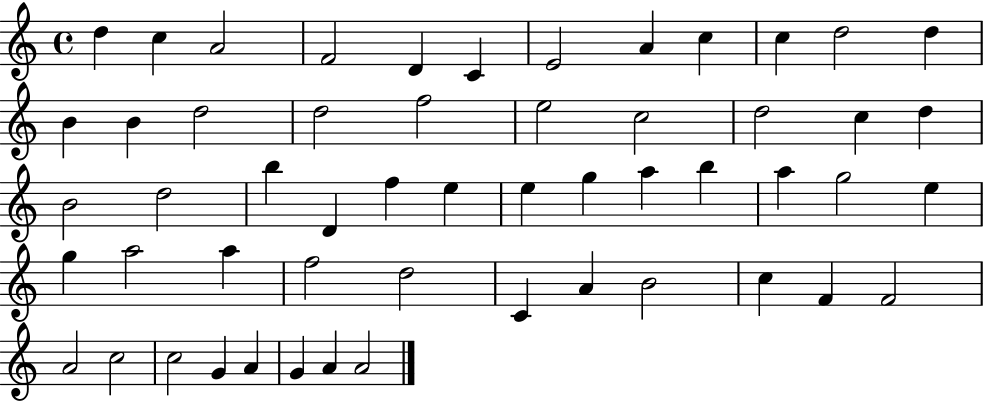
D5/q C5/q A4/h F4/h D4/q C4/q E4/h A4/q C5/q C5/q D5/h D5/q B4/q B4/q D5/h D5/h F5/h E5/h C5/h D5/h C5/q D5/q B4/h D5/h B5/q D4/q F5/q E5/q E5/q G5/q A5/q B5/q A5/q G5/h E5/q G5/q A5/h A5/q F5/h D5/h C4/q A4/q B4/h C5/q F4/q F4/h A4/h C5/h C5/h G4/q A4/q G4/q A4/q A4/h